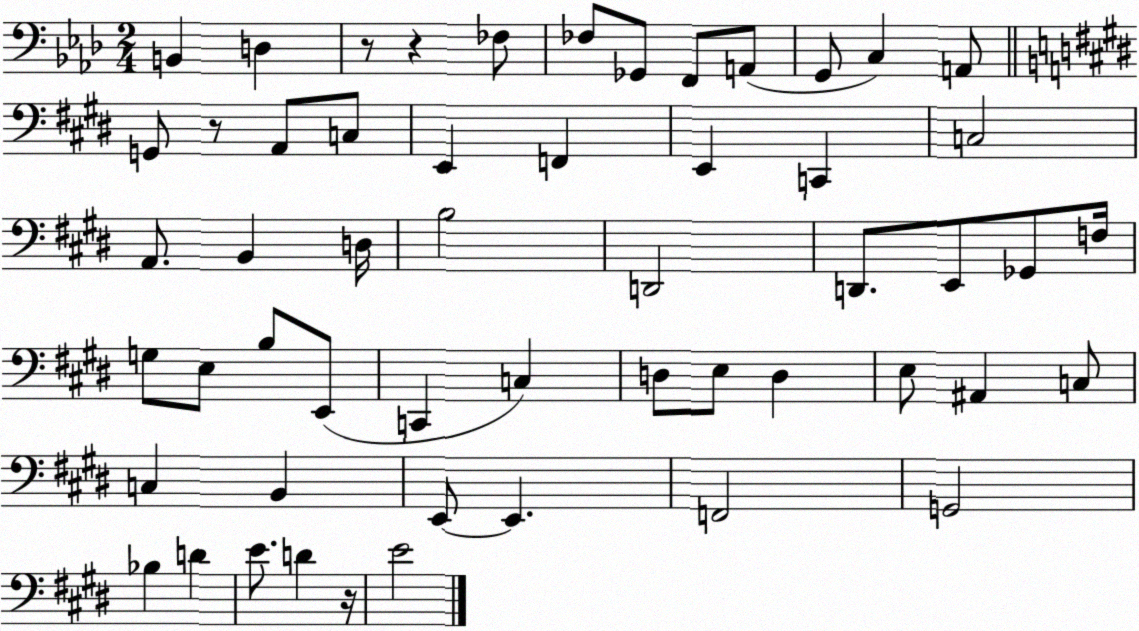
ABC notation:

X:1
T:
M:2/4
L:1/8
K:Ab clef=bass
=B,,2 =D,2 | z z2 _F, | _F, _G,, =F,, (=A,, | G,, C,2) =A,, ||
K:E clef=bass
=G,, z A,, =C, | E,,2 =F,,2 | E,,2 =C,,2 | =C,4 |
A,,3/2 B,,2 =D,/2 | B,4 | =D,,4 | =D,,3/2 E,, _G,, =F,/2 |
=G, E, B, (E,, | =C,,2 =C,2) | =D, E, =D,2 | E, ^A,,2 =C, |
=C,2 B,,2 | E,,- E,,3 | =F,,4 | =G,,4 |
_B,2 =D2 | E3/2 =D2 z/2 | E4 |]